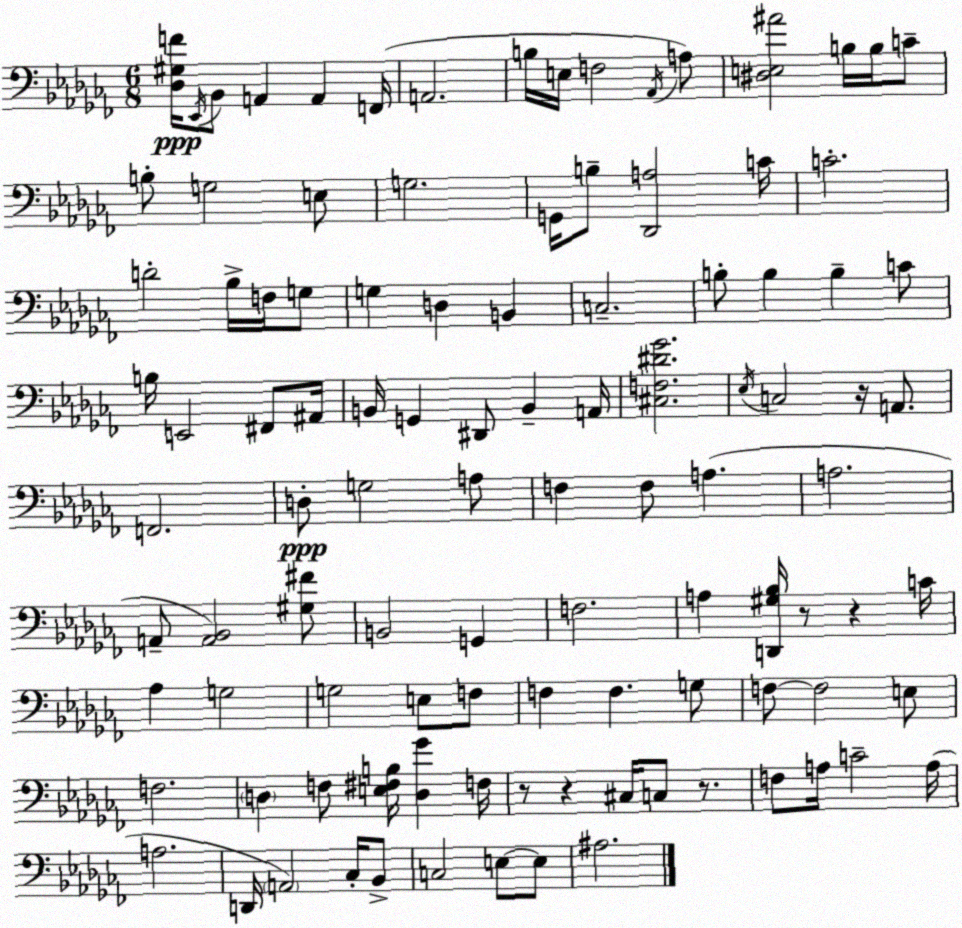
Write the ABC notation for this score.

X:1
T:
M:6/8
L:1/8
K:Abm clef=bass
!ppp![D,^G,=F]/2 {/E,,/2} B,, =A,,2 =A,,2 (=F,,/2 | =A,,6 | =B,/2 =E,/2 =F,4 {/A,,/2} =A,) | [^D,=E,^A]4 =B,/2 =B,/2 !tenuto!=C |
.=B, =G,4 =E, | =G,6 | =G,,/2 !tenuto!=B, [D,,=A,]4 =C/2 | .=C6 |
.=D4 !accent!B,/2 =F,/2 =G, | =G,2 =D,2 =B,,2 | !tenuto!=C,6 | .=B, =B,2 !tenuto!=B,2 =C |
=B,/2 =E,,4 ^F,, ^A,,/2 | =B,,/2 =G,,2 ^D,, !tenuto!=B,,2 =A,,/2 | [^C,=F,^DG]6 | {/E,/2} =C,4 z/2 =A,,3/2 |
=F,,6 | !ppp!.=D, =G,4 =A, | =F,2 =F, (=A,3 | =A,6 |
!tenuto!=A,, [=A,,B,,]4) [^G,^F] | =B,,4 =G,,2 | =F,6 | =A,2 [=D,,^G,B,]/2 z z2 =C/2 |
A,2 =G,4 | =G,4 =E, =F, | =F,2 =F,3 =G, | =F,- =F,4 =E, |
=F,6 | =D,2 =F, [=E,^F,=B,]/2 [=D,G]2 =F,/2 | z z2 ^C,/2 =C, z3/2 | =F, =A,/2 !tenuto!=C4 (=A,/2 |
=A,6 | =D,,/2 =A,,4) .C,/2 !accent!B,, | =C,4 =E,- =E, | ^A,6 |]